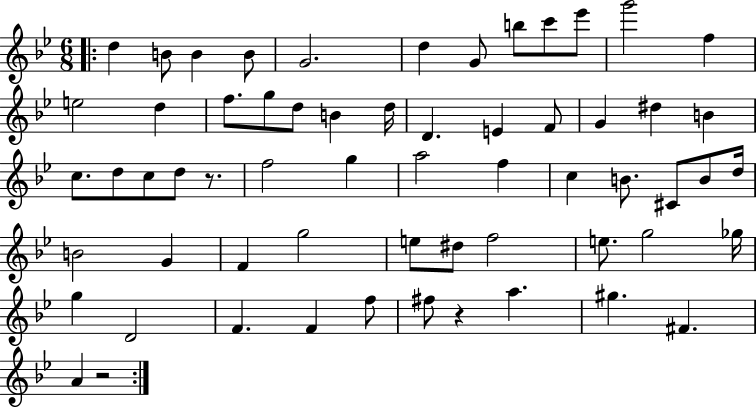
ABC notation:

X:1
T:
M:6/8
L:1/8
K:Bb
|: d2 =B =B2 =B | G6 | d2 G =b c' e' | g'4 f2 |
=e4 d2 | f3/2 g d =B2 d/2 | D3 =E2 F | G2 ^d2 =B2 |
c3/2 d c d z3/2 | f4 g2 | a4 f2 | c2 =B3/2 ^C =B d/2 |
=B4 G2 | F2 g4 | =e ^d f4 | =e3/2 g4 _g/2 |
g2 D4 | F3 F2 f | ^f z2 a3 | ^g3 ^F3 |
A2 z4 :|